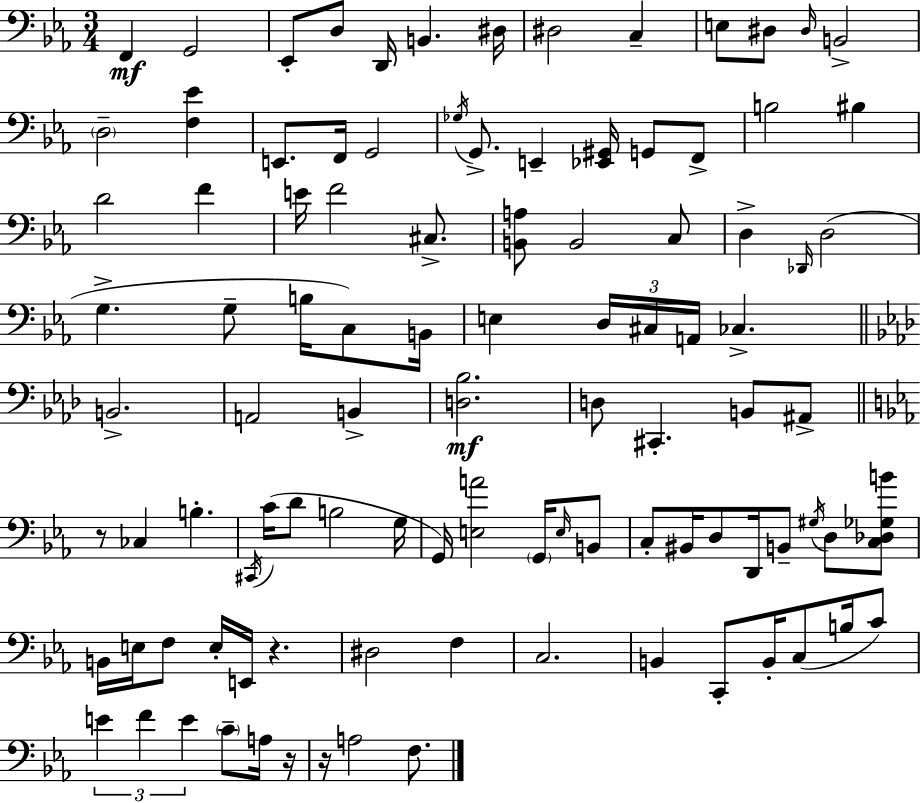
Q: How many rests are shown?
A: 4